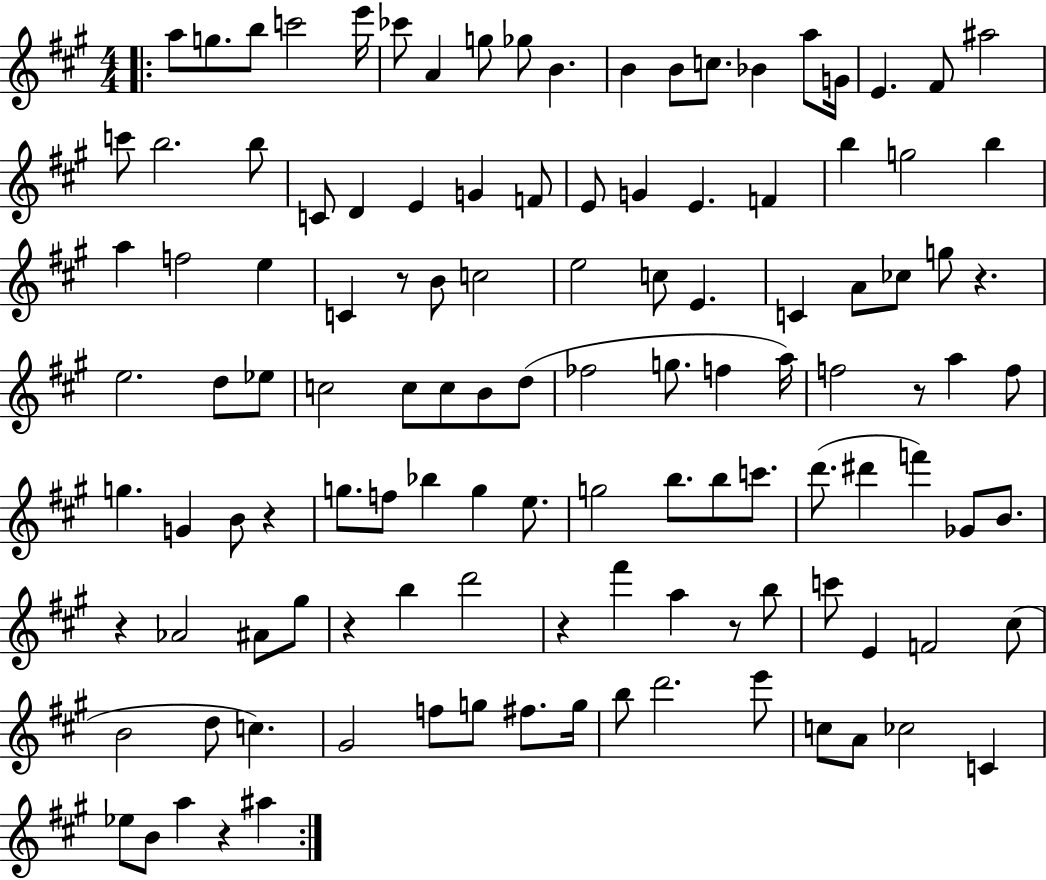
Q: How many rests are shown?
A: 9